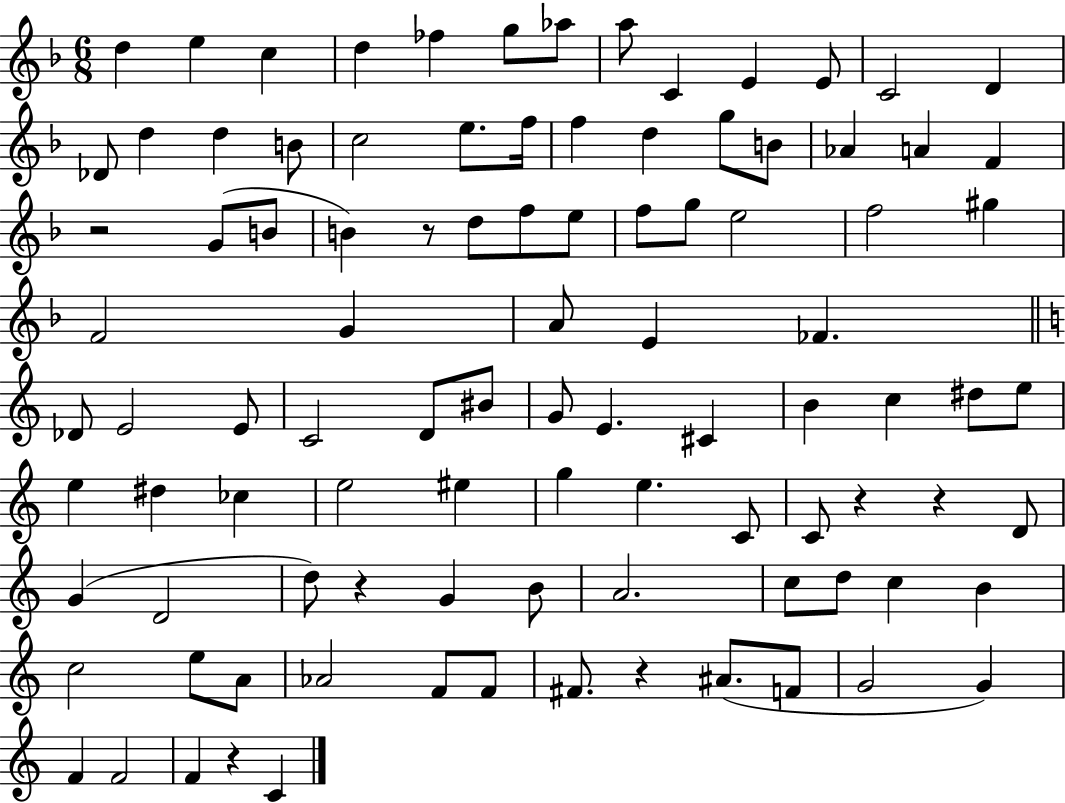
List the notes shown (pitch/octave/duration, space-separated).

D5/q E5/q C5/q D5/q Fb5/q G5/e Ab5/e A5/e C4/q E4/q E4/e C4/h D4/q Db4/e D5/q D5/q B4/e C5/h E5/e. F5/s F5/q D5/q G5/e B4/e Ab4/q A4/q F4/q R/h G4/e B4/e B4/q R/e D5/e F5/e E5/e F5/e G5/e E5/h F5/h G#5/q F4/h G4/q A4/e E4/q Fb4/q. Db4/e E4/h E4/e C4/h D4/e B#4/e G4/e E4/q. C#4/q B4/q C5/q D#5/e E5/e E5/q D#5/q Cb5/q E5/h E#5/q G5/q E5/q. C4/e C4/e R/q R/q D4/e G4/q D4/h D5/e R/q G4/q B4/e A4/h. C5/e D5/e C5/q B4/q C5/h E5/e A4/e Ab4/h F4/e F4/e F#4/e. R/q A#4/e. F4/e G4/h G4/q F4/q F4/h F4/q R/q C4/q